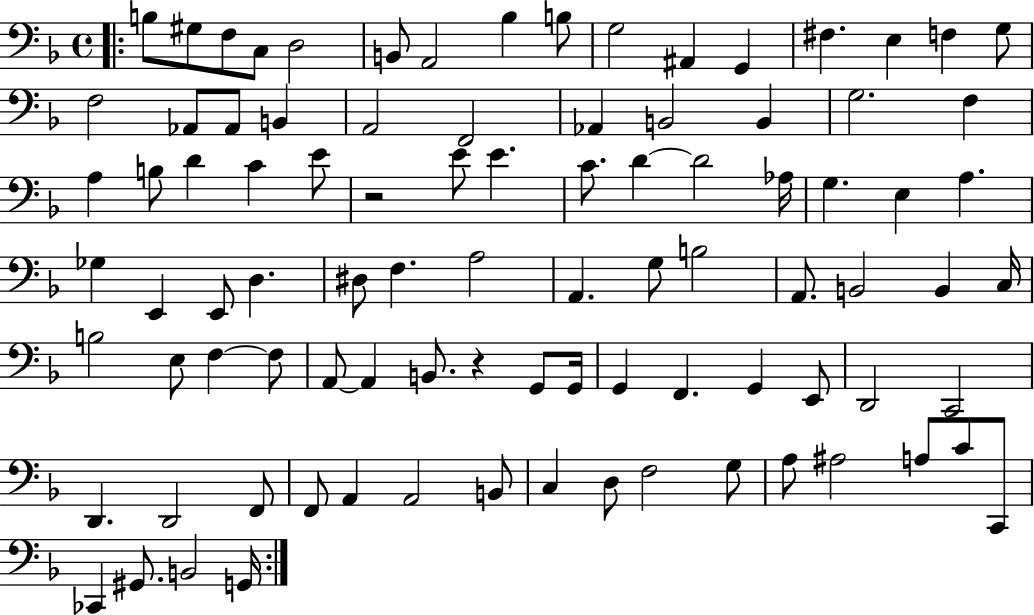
B3/e G#3/e F3/e C3/e D3/h B2/e A2/h Bb3/q B3/e G3/h A#2/q G2/q F#3/q. E3/q F3/q G3/e F3/h Ab2/e Ab2/e B2/q A2/h F2/h Ab2/q B2/h B2/q G3/h. F3/q A3/q B3/e D4/q C4/q E4/e R/h E4/e E4/q. C4/e. D4/q D4/h Ab3/s G3/q. E3/q A3/q. Gb3/q E2/q E2/e D3/q. D#3/e F3/q. A3/h A2/q. G3/e B3/h A2/e. B2/h B2/q C3/s B3/h E3/e F3/q F3/e A2/e A2/q B2/e. R/q G2/e G2/s G2/q F2/q. G2/q E2/e D2/h C2/h D2/q. D2/h F2/e F2/e A2/q A2/h B2/e C3/q D3/e F3/h G3/e A3/e A#3/h A3/e C4/e C2/e Cb2/q G#2/e. B2/h G2/s